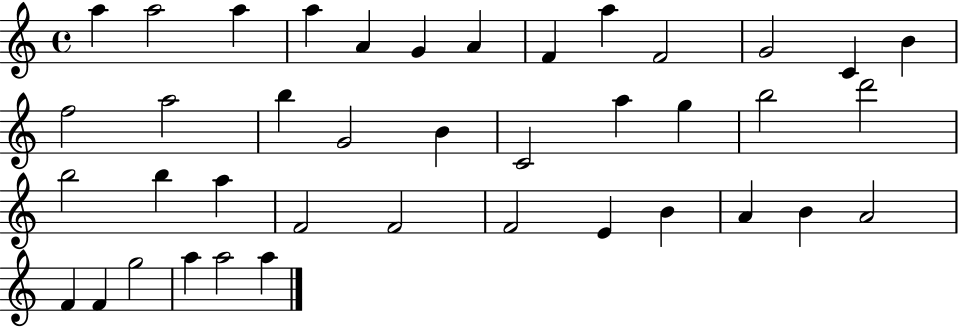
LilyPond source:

{
  \clef treble
  \time 4/4
  \defaultTimeSignature
  \key c \major
  a''4 a''2 a''4 | a''4 a'4 g'4 a'4 | f'4 a''4 f'2 | g'2 c'4 b'4 | \break f''2 a''2 | b''4 g'2 b'4 | c'2 a''4 g''4 | b''2 d'''2 | \break b''2 b''4 a''4 | f'2 f'2 | f'2 e'4 b'4 | a'4 b'4 a'2 | \break f'4 f'4 g''2 | a''4 a''2 a''4 | \bar "|."
}